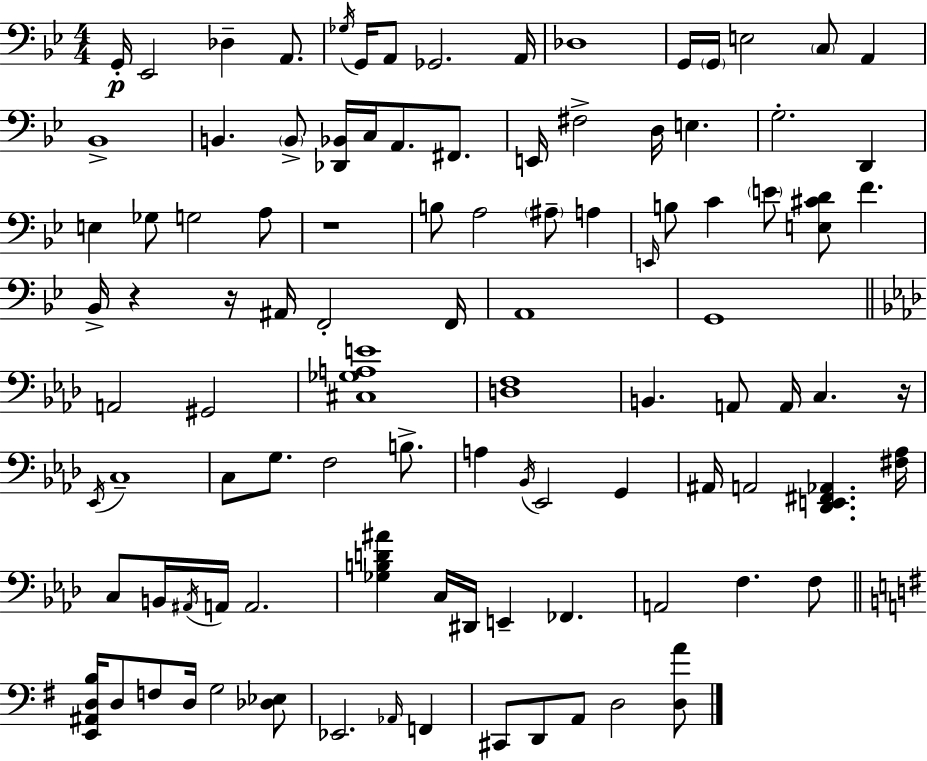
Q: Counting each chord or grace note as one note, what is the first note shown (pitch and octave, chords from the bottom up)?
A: G2